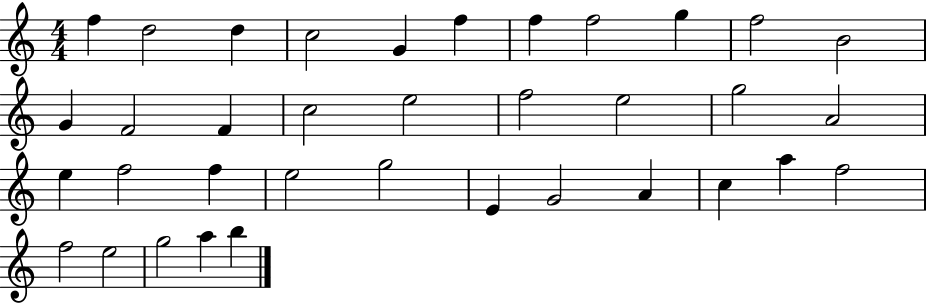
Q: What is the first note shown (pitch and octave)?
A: F5